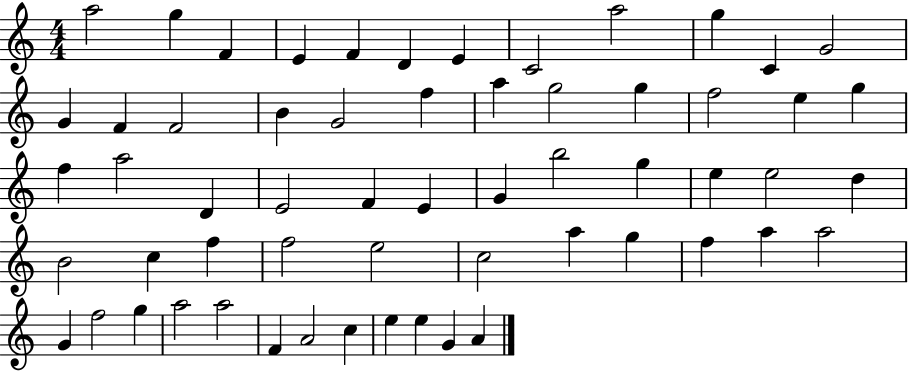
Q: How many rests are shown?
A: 0